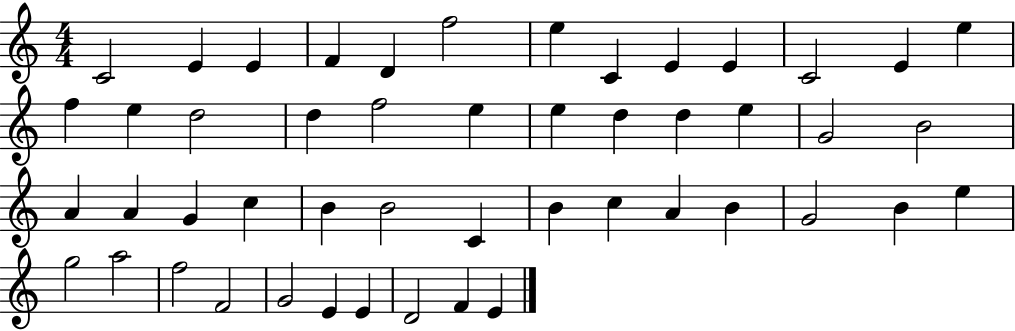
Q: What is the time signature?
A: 4/4